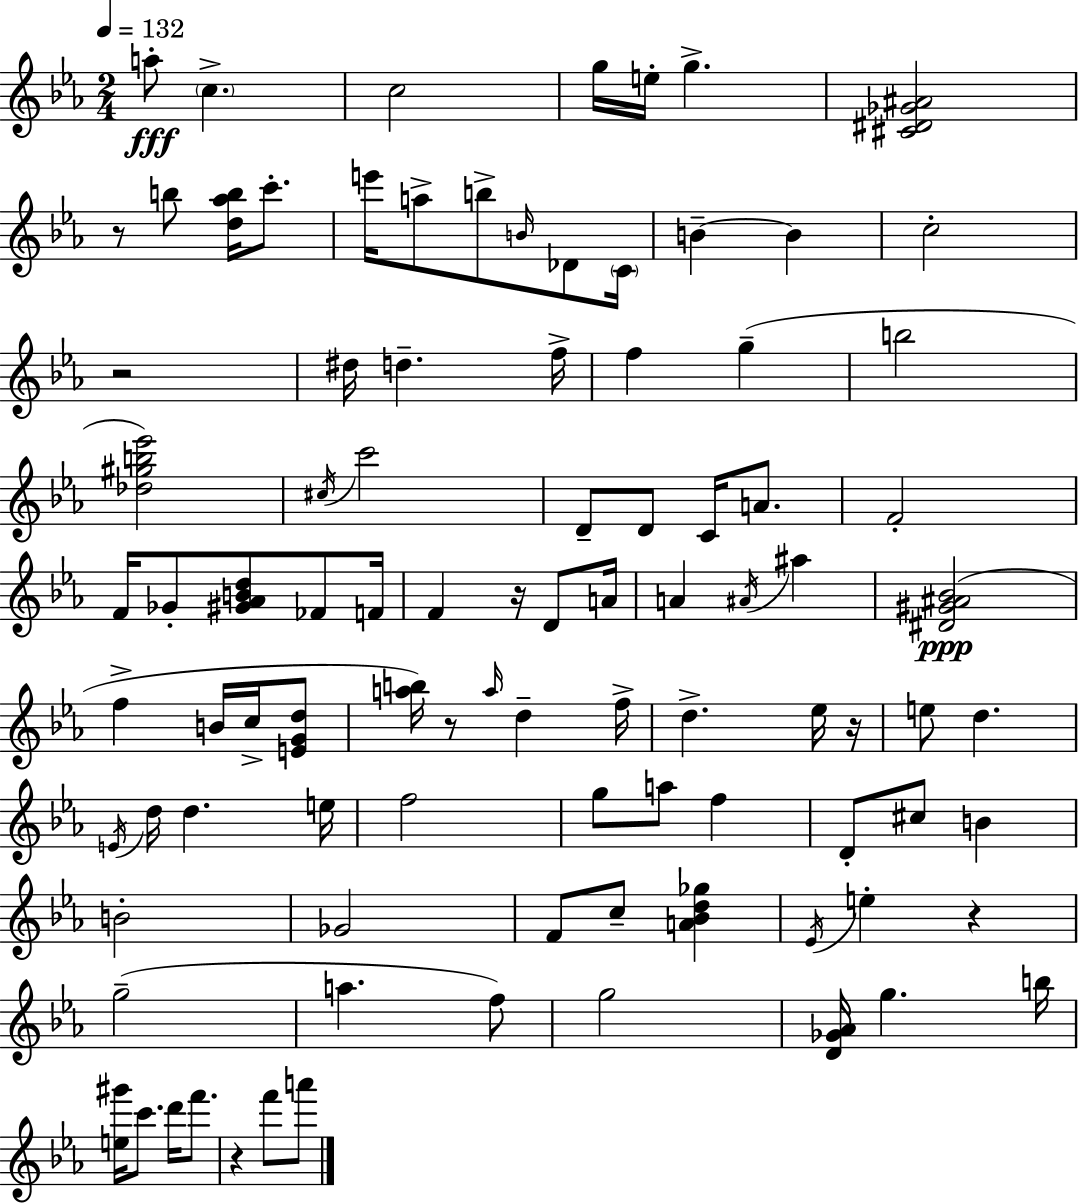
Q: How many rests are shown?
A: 7